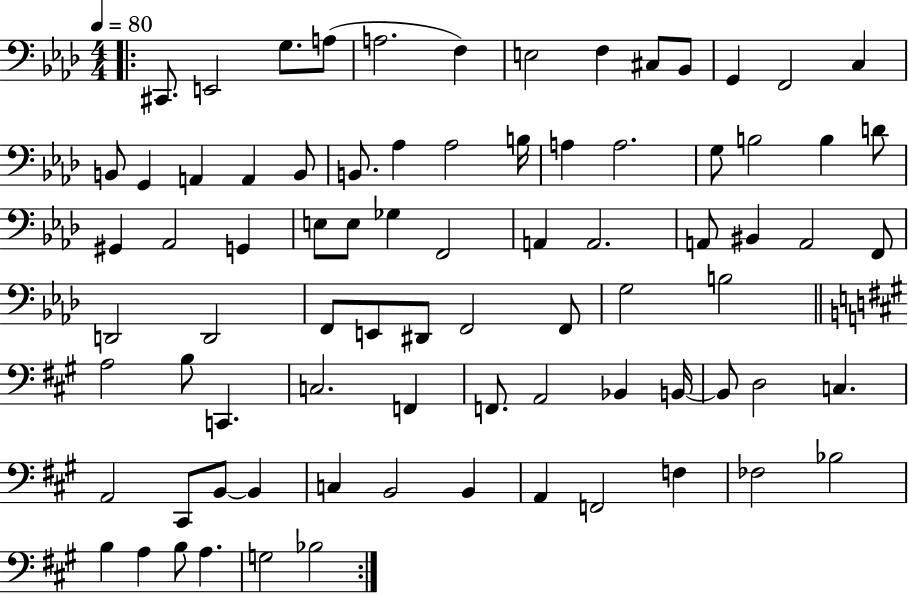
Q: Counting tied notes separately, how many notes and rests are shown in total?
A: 80